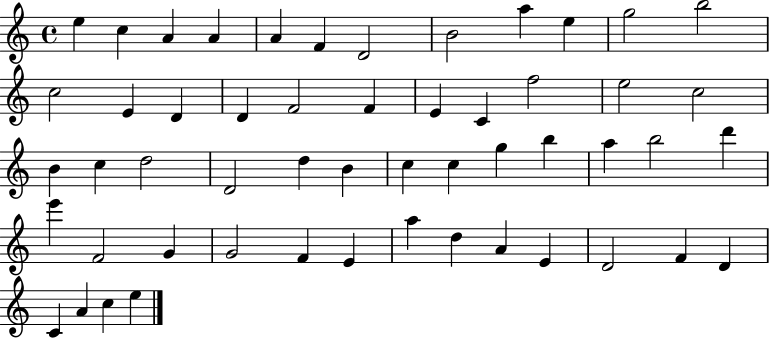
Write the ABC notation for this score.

X:1
T:
M:C
L:1/8
K:C
e2 c2 A2 A2 | A2 F2 D4 | B4 a2 e2 | g4 b4 |
c4 E2 D2 | D2 F4 F2 | E2 C2 f4 | e4 c4 |
B2 c2 d4 | D4 d2 B2 | c2 c2 g2 b2 | a2 b4 d'2 |
e'2 F4 G2 | G4 F2 E2 | a2 d2 A2 E2 | D4 F2 D2 |
C2 A2 c2 e2 |]